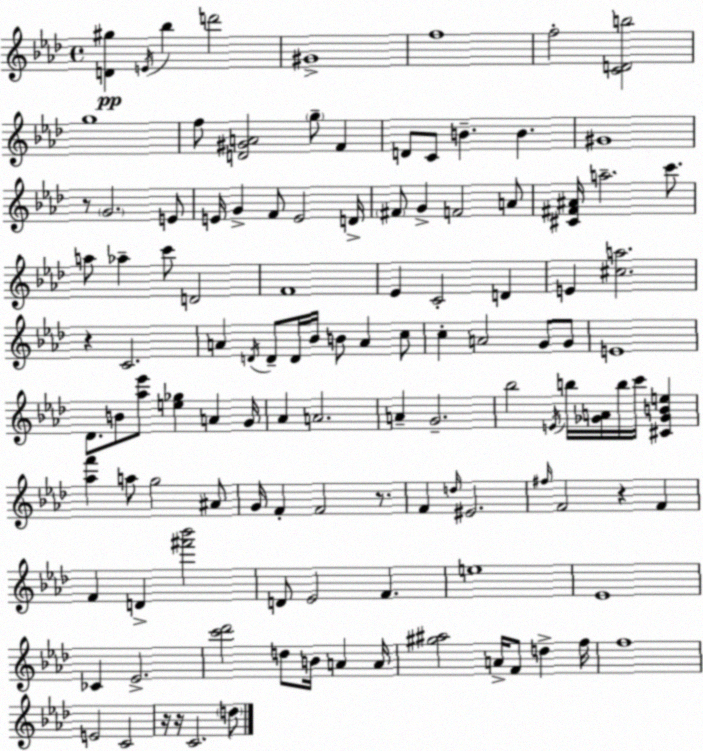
X:1
T:
M:C
L:1/8
K:Ab
!pp![=D^g]2 {/=E/2} b2 =d'4 | !accent!^G8 | f8 | .f4 [C=D=b]4 |
g8 | f [=D^G=A]4 !tenuto!=g F2 | =D C !tenuto!=B3 =B3 | ^G8 |
z G6 =E | =E/2 !accent!G2 F =E4 !accent!=D/2 | ^F !accent!G2 =F4 =A | [^C^F^A]/2 !tenuto!=a6 =c'3/2 |
=a !tenuto!_a2 c' =D4 | F8 | E2 .C4 =D2 | =E2 [^c=a]6 |
z2 C6 | =A2 {/=D/2} !tenuto!=D =D/2 B/2 =B =A2 c | .c2 =A4 G G | =E8 |
D3/2 =B [ae'] [=e_g]2 =A2 =G/2 | A2 =A6 | !tenuto!=A2 !tenuto!G6 | b4 {/=E/2} =b/2 [_G=A]/2 =b/2 c'/2 [^C_G=B=e]2 |
[af']2 =a g4 ^A | G/2 .F2 F4 z3/2 | F2 {=d/2} ^E6 | {^f/2} =F4 z2 =F2 |
F2 !accent!=D2 [^f'b']4 | =D E4 F3 | =e8 | E8 |
_C2 !accent!E6 | [c'd']4 =d =B/2 =A2 =A/2 | [^g^a]4 !accent!=A/2 F !accent!=d2 f/2 | f8 |
=E4 C4 | z/2 z/2 C6 =d |]